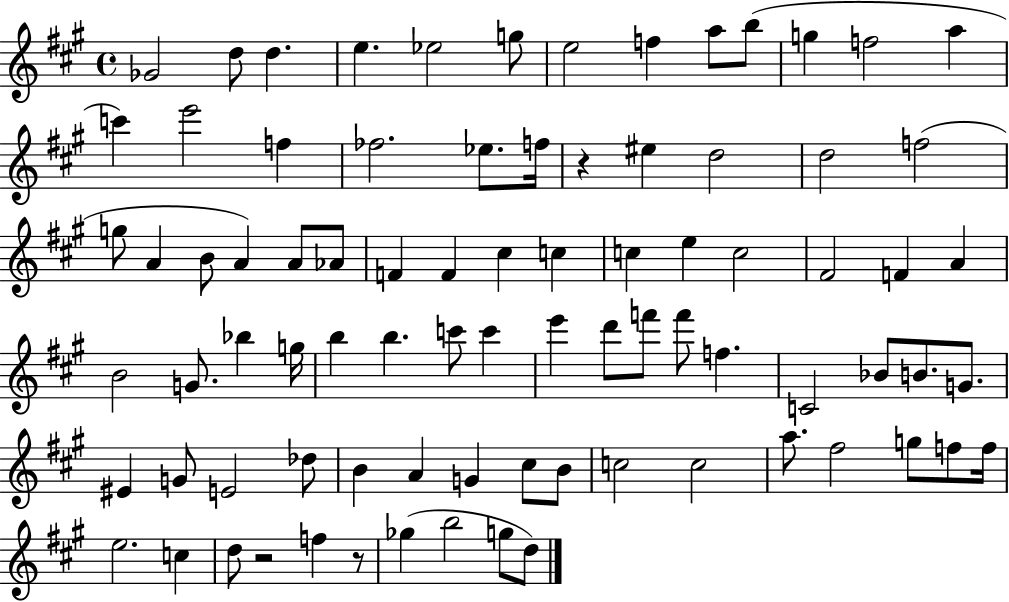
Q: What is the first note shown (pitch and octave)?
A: Gb4